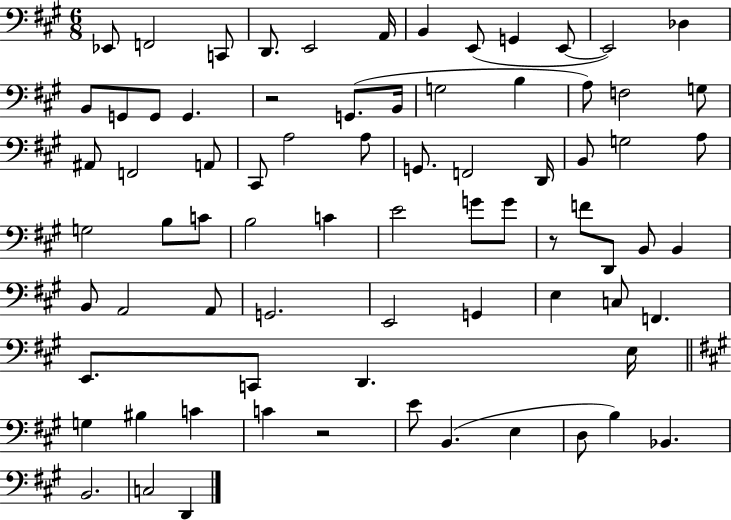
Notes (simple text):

Eb2/e F2/h C2/e D2/e. E2/h A2/s B2/q E2/e G2/q E2/e E2/h Db3/q B2/e G2/e G2/e G2/q. R/h G2/e. B2/s G3/h B3/q A3/e F3/h G3/e A#2/e F2/h A2/e C#2/e A3/h A3/e G2/e. F2/h D2/s B2/e G3/h A3/e G3/h B3/e C4/e B3/h C4/q E4/h G4/e G4/e R/e F4/e D2/e B2/e B2/q B2/e A2/h A2/e G2/h. E2/h G2/q E3/q C3/e F2/q. E2/e. C2/e D2/q. E3/s G3/q B#3/q C4/q C4/q R/h E4/e B2/q. E3/q D3/e B3/q Bb2/q. B2/h. C3/h D2/q